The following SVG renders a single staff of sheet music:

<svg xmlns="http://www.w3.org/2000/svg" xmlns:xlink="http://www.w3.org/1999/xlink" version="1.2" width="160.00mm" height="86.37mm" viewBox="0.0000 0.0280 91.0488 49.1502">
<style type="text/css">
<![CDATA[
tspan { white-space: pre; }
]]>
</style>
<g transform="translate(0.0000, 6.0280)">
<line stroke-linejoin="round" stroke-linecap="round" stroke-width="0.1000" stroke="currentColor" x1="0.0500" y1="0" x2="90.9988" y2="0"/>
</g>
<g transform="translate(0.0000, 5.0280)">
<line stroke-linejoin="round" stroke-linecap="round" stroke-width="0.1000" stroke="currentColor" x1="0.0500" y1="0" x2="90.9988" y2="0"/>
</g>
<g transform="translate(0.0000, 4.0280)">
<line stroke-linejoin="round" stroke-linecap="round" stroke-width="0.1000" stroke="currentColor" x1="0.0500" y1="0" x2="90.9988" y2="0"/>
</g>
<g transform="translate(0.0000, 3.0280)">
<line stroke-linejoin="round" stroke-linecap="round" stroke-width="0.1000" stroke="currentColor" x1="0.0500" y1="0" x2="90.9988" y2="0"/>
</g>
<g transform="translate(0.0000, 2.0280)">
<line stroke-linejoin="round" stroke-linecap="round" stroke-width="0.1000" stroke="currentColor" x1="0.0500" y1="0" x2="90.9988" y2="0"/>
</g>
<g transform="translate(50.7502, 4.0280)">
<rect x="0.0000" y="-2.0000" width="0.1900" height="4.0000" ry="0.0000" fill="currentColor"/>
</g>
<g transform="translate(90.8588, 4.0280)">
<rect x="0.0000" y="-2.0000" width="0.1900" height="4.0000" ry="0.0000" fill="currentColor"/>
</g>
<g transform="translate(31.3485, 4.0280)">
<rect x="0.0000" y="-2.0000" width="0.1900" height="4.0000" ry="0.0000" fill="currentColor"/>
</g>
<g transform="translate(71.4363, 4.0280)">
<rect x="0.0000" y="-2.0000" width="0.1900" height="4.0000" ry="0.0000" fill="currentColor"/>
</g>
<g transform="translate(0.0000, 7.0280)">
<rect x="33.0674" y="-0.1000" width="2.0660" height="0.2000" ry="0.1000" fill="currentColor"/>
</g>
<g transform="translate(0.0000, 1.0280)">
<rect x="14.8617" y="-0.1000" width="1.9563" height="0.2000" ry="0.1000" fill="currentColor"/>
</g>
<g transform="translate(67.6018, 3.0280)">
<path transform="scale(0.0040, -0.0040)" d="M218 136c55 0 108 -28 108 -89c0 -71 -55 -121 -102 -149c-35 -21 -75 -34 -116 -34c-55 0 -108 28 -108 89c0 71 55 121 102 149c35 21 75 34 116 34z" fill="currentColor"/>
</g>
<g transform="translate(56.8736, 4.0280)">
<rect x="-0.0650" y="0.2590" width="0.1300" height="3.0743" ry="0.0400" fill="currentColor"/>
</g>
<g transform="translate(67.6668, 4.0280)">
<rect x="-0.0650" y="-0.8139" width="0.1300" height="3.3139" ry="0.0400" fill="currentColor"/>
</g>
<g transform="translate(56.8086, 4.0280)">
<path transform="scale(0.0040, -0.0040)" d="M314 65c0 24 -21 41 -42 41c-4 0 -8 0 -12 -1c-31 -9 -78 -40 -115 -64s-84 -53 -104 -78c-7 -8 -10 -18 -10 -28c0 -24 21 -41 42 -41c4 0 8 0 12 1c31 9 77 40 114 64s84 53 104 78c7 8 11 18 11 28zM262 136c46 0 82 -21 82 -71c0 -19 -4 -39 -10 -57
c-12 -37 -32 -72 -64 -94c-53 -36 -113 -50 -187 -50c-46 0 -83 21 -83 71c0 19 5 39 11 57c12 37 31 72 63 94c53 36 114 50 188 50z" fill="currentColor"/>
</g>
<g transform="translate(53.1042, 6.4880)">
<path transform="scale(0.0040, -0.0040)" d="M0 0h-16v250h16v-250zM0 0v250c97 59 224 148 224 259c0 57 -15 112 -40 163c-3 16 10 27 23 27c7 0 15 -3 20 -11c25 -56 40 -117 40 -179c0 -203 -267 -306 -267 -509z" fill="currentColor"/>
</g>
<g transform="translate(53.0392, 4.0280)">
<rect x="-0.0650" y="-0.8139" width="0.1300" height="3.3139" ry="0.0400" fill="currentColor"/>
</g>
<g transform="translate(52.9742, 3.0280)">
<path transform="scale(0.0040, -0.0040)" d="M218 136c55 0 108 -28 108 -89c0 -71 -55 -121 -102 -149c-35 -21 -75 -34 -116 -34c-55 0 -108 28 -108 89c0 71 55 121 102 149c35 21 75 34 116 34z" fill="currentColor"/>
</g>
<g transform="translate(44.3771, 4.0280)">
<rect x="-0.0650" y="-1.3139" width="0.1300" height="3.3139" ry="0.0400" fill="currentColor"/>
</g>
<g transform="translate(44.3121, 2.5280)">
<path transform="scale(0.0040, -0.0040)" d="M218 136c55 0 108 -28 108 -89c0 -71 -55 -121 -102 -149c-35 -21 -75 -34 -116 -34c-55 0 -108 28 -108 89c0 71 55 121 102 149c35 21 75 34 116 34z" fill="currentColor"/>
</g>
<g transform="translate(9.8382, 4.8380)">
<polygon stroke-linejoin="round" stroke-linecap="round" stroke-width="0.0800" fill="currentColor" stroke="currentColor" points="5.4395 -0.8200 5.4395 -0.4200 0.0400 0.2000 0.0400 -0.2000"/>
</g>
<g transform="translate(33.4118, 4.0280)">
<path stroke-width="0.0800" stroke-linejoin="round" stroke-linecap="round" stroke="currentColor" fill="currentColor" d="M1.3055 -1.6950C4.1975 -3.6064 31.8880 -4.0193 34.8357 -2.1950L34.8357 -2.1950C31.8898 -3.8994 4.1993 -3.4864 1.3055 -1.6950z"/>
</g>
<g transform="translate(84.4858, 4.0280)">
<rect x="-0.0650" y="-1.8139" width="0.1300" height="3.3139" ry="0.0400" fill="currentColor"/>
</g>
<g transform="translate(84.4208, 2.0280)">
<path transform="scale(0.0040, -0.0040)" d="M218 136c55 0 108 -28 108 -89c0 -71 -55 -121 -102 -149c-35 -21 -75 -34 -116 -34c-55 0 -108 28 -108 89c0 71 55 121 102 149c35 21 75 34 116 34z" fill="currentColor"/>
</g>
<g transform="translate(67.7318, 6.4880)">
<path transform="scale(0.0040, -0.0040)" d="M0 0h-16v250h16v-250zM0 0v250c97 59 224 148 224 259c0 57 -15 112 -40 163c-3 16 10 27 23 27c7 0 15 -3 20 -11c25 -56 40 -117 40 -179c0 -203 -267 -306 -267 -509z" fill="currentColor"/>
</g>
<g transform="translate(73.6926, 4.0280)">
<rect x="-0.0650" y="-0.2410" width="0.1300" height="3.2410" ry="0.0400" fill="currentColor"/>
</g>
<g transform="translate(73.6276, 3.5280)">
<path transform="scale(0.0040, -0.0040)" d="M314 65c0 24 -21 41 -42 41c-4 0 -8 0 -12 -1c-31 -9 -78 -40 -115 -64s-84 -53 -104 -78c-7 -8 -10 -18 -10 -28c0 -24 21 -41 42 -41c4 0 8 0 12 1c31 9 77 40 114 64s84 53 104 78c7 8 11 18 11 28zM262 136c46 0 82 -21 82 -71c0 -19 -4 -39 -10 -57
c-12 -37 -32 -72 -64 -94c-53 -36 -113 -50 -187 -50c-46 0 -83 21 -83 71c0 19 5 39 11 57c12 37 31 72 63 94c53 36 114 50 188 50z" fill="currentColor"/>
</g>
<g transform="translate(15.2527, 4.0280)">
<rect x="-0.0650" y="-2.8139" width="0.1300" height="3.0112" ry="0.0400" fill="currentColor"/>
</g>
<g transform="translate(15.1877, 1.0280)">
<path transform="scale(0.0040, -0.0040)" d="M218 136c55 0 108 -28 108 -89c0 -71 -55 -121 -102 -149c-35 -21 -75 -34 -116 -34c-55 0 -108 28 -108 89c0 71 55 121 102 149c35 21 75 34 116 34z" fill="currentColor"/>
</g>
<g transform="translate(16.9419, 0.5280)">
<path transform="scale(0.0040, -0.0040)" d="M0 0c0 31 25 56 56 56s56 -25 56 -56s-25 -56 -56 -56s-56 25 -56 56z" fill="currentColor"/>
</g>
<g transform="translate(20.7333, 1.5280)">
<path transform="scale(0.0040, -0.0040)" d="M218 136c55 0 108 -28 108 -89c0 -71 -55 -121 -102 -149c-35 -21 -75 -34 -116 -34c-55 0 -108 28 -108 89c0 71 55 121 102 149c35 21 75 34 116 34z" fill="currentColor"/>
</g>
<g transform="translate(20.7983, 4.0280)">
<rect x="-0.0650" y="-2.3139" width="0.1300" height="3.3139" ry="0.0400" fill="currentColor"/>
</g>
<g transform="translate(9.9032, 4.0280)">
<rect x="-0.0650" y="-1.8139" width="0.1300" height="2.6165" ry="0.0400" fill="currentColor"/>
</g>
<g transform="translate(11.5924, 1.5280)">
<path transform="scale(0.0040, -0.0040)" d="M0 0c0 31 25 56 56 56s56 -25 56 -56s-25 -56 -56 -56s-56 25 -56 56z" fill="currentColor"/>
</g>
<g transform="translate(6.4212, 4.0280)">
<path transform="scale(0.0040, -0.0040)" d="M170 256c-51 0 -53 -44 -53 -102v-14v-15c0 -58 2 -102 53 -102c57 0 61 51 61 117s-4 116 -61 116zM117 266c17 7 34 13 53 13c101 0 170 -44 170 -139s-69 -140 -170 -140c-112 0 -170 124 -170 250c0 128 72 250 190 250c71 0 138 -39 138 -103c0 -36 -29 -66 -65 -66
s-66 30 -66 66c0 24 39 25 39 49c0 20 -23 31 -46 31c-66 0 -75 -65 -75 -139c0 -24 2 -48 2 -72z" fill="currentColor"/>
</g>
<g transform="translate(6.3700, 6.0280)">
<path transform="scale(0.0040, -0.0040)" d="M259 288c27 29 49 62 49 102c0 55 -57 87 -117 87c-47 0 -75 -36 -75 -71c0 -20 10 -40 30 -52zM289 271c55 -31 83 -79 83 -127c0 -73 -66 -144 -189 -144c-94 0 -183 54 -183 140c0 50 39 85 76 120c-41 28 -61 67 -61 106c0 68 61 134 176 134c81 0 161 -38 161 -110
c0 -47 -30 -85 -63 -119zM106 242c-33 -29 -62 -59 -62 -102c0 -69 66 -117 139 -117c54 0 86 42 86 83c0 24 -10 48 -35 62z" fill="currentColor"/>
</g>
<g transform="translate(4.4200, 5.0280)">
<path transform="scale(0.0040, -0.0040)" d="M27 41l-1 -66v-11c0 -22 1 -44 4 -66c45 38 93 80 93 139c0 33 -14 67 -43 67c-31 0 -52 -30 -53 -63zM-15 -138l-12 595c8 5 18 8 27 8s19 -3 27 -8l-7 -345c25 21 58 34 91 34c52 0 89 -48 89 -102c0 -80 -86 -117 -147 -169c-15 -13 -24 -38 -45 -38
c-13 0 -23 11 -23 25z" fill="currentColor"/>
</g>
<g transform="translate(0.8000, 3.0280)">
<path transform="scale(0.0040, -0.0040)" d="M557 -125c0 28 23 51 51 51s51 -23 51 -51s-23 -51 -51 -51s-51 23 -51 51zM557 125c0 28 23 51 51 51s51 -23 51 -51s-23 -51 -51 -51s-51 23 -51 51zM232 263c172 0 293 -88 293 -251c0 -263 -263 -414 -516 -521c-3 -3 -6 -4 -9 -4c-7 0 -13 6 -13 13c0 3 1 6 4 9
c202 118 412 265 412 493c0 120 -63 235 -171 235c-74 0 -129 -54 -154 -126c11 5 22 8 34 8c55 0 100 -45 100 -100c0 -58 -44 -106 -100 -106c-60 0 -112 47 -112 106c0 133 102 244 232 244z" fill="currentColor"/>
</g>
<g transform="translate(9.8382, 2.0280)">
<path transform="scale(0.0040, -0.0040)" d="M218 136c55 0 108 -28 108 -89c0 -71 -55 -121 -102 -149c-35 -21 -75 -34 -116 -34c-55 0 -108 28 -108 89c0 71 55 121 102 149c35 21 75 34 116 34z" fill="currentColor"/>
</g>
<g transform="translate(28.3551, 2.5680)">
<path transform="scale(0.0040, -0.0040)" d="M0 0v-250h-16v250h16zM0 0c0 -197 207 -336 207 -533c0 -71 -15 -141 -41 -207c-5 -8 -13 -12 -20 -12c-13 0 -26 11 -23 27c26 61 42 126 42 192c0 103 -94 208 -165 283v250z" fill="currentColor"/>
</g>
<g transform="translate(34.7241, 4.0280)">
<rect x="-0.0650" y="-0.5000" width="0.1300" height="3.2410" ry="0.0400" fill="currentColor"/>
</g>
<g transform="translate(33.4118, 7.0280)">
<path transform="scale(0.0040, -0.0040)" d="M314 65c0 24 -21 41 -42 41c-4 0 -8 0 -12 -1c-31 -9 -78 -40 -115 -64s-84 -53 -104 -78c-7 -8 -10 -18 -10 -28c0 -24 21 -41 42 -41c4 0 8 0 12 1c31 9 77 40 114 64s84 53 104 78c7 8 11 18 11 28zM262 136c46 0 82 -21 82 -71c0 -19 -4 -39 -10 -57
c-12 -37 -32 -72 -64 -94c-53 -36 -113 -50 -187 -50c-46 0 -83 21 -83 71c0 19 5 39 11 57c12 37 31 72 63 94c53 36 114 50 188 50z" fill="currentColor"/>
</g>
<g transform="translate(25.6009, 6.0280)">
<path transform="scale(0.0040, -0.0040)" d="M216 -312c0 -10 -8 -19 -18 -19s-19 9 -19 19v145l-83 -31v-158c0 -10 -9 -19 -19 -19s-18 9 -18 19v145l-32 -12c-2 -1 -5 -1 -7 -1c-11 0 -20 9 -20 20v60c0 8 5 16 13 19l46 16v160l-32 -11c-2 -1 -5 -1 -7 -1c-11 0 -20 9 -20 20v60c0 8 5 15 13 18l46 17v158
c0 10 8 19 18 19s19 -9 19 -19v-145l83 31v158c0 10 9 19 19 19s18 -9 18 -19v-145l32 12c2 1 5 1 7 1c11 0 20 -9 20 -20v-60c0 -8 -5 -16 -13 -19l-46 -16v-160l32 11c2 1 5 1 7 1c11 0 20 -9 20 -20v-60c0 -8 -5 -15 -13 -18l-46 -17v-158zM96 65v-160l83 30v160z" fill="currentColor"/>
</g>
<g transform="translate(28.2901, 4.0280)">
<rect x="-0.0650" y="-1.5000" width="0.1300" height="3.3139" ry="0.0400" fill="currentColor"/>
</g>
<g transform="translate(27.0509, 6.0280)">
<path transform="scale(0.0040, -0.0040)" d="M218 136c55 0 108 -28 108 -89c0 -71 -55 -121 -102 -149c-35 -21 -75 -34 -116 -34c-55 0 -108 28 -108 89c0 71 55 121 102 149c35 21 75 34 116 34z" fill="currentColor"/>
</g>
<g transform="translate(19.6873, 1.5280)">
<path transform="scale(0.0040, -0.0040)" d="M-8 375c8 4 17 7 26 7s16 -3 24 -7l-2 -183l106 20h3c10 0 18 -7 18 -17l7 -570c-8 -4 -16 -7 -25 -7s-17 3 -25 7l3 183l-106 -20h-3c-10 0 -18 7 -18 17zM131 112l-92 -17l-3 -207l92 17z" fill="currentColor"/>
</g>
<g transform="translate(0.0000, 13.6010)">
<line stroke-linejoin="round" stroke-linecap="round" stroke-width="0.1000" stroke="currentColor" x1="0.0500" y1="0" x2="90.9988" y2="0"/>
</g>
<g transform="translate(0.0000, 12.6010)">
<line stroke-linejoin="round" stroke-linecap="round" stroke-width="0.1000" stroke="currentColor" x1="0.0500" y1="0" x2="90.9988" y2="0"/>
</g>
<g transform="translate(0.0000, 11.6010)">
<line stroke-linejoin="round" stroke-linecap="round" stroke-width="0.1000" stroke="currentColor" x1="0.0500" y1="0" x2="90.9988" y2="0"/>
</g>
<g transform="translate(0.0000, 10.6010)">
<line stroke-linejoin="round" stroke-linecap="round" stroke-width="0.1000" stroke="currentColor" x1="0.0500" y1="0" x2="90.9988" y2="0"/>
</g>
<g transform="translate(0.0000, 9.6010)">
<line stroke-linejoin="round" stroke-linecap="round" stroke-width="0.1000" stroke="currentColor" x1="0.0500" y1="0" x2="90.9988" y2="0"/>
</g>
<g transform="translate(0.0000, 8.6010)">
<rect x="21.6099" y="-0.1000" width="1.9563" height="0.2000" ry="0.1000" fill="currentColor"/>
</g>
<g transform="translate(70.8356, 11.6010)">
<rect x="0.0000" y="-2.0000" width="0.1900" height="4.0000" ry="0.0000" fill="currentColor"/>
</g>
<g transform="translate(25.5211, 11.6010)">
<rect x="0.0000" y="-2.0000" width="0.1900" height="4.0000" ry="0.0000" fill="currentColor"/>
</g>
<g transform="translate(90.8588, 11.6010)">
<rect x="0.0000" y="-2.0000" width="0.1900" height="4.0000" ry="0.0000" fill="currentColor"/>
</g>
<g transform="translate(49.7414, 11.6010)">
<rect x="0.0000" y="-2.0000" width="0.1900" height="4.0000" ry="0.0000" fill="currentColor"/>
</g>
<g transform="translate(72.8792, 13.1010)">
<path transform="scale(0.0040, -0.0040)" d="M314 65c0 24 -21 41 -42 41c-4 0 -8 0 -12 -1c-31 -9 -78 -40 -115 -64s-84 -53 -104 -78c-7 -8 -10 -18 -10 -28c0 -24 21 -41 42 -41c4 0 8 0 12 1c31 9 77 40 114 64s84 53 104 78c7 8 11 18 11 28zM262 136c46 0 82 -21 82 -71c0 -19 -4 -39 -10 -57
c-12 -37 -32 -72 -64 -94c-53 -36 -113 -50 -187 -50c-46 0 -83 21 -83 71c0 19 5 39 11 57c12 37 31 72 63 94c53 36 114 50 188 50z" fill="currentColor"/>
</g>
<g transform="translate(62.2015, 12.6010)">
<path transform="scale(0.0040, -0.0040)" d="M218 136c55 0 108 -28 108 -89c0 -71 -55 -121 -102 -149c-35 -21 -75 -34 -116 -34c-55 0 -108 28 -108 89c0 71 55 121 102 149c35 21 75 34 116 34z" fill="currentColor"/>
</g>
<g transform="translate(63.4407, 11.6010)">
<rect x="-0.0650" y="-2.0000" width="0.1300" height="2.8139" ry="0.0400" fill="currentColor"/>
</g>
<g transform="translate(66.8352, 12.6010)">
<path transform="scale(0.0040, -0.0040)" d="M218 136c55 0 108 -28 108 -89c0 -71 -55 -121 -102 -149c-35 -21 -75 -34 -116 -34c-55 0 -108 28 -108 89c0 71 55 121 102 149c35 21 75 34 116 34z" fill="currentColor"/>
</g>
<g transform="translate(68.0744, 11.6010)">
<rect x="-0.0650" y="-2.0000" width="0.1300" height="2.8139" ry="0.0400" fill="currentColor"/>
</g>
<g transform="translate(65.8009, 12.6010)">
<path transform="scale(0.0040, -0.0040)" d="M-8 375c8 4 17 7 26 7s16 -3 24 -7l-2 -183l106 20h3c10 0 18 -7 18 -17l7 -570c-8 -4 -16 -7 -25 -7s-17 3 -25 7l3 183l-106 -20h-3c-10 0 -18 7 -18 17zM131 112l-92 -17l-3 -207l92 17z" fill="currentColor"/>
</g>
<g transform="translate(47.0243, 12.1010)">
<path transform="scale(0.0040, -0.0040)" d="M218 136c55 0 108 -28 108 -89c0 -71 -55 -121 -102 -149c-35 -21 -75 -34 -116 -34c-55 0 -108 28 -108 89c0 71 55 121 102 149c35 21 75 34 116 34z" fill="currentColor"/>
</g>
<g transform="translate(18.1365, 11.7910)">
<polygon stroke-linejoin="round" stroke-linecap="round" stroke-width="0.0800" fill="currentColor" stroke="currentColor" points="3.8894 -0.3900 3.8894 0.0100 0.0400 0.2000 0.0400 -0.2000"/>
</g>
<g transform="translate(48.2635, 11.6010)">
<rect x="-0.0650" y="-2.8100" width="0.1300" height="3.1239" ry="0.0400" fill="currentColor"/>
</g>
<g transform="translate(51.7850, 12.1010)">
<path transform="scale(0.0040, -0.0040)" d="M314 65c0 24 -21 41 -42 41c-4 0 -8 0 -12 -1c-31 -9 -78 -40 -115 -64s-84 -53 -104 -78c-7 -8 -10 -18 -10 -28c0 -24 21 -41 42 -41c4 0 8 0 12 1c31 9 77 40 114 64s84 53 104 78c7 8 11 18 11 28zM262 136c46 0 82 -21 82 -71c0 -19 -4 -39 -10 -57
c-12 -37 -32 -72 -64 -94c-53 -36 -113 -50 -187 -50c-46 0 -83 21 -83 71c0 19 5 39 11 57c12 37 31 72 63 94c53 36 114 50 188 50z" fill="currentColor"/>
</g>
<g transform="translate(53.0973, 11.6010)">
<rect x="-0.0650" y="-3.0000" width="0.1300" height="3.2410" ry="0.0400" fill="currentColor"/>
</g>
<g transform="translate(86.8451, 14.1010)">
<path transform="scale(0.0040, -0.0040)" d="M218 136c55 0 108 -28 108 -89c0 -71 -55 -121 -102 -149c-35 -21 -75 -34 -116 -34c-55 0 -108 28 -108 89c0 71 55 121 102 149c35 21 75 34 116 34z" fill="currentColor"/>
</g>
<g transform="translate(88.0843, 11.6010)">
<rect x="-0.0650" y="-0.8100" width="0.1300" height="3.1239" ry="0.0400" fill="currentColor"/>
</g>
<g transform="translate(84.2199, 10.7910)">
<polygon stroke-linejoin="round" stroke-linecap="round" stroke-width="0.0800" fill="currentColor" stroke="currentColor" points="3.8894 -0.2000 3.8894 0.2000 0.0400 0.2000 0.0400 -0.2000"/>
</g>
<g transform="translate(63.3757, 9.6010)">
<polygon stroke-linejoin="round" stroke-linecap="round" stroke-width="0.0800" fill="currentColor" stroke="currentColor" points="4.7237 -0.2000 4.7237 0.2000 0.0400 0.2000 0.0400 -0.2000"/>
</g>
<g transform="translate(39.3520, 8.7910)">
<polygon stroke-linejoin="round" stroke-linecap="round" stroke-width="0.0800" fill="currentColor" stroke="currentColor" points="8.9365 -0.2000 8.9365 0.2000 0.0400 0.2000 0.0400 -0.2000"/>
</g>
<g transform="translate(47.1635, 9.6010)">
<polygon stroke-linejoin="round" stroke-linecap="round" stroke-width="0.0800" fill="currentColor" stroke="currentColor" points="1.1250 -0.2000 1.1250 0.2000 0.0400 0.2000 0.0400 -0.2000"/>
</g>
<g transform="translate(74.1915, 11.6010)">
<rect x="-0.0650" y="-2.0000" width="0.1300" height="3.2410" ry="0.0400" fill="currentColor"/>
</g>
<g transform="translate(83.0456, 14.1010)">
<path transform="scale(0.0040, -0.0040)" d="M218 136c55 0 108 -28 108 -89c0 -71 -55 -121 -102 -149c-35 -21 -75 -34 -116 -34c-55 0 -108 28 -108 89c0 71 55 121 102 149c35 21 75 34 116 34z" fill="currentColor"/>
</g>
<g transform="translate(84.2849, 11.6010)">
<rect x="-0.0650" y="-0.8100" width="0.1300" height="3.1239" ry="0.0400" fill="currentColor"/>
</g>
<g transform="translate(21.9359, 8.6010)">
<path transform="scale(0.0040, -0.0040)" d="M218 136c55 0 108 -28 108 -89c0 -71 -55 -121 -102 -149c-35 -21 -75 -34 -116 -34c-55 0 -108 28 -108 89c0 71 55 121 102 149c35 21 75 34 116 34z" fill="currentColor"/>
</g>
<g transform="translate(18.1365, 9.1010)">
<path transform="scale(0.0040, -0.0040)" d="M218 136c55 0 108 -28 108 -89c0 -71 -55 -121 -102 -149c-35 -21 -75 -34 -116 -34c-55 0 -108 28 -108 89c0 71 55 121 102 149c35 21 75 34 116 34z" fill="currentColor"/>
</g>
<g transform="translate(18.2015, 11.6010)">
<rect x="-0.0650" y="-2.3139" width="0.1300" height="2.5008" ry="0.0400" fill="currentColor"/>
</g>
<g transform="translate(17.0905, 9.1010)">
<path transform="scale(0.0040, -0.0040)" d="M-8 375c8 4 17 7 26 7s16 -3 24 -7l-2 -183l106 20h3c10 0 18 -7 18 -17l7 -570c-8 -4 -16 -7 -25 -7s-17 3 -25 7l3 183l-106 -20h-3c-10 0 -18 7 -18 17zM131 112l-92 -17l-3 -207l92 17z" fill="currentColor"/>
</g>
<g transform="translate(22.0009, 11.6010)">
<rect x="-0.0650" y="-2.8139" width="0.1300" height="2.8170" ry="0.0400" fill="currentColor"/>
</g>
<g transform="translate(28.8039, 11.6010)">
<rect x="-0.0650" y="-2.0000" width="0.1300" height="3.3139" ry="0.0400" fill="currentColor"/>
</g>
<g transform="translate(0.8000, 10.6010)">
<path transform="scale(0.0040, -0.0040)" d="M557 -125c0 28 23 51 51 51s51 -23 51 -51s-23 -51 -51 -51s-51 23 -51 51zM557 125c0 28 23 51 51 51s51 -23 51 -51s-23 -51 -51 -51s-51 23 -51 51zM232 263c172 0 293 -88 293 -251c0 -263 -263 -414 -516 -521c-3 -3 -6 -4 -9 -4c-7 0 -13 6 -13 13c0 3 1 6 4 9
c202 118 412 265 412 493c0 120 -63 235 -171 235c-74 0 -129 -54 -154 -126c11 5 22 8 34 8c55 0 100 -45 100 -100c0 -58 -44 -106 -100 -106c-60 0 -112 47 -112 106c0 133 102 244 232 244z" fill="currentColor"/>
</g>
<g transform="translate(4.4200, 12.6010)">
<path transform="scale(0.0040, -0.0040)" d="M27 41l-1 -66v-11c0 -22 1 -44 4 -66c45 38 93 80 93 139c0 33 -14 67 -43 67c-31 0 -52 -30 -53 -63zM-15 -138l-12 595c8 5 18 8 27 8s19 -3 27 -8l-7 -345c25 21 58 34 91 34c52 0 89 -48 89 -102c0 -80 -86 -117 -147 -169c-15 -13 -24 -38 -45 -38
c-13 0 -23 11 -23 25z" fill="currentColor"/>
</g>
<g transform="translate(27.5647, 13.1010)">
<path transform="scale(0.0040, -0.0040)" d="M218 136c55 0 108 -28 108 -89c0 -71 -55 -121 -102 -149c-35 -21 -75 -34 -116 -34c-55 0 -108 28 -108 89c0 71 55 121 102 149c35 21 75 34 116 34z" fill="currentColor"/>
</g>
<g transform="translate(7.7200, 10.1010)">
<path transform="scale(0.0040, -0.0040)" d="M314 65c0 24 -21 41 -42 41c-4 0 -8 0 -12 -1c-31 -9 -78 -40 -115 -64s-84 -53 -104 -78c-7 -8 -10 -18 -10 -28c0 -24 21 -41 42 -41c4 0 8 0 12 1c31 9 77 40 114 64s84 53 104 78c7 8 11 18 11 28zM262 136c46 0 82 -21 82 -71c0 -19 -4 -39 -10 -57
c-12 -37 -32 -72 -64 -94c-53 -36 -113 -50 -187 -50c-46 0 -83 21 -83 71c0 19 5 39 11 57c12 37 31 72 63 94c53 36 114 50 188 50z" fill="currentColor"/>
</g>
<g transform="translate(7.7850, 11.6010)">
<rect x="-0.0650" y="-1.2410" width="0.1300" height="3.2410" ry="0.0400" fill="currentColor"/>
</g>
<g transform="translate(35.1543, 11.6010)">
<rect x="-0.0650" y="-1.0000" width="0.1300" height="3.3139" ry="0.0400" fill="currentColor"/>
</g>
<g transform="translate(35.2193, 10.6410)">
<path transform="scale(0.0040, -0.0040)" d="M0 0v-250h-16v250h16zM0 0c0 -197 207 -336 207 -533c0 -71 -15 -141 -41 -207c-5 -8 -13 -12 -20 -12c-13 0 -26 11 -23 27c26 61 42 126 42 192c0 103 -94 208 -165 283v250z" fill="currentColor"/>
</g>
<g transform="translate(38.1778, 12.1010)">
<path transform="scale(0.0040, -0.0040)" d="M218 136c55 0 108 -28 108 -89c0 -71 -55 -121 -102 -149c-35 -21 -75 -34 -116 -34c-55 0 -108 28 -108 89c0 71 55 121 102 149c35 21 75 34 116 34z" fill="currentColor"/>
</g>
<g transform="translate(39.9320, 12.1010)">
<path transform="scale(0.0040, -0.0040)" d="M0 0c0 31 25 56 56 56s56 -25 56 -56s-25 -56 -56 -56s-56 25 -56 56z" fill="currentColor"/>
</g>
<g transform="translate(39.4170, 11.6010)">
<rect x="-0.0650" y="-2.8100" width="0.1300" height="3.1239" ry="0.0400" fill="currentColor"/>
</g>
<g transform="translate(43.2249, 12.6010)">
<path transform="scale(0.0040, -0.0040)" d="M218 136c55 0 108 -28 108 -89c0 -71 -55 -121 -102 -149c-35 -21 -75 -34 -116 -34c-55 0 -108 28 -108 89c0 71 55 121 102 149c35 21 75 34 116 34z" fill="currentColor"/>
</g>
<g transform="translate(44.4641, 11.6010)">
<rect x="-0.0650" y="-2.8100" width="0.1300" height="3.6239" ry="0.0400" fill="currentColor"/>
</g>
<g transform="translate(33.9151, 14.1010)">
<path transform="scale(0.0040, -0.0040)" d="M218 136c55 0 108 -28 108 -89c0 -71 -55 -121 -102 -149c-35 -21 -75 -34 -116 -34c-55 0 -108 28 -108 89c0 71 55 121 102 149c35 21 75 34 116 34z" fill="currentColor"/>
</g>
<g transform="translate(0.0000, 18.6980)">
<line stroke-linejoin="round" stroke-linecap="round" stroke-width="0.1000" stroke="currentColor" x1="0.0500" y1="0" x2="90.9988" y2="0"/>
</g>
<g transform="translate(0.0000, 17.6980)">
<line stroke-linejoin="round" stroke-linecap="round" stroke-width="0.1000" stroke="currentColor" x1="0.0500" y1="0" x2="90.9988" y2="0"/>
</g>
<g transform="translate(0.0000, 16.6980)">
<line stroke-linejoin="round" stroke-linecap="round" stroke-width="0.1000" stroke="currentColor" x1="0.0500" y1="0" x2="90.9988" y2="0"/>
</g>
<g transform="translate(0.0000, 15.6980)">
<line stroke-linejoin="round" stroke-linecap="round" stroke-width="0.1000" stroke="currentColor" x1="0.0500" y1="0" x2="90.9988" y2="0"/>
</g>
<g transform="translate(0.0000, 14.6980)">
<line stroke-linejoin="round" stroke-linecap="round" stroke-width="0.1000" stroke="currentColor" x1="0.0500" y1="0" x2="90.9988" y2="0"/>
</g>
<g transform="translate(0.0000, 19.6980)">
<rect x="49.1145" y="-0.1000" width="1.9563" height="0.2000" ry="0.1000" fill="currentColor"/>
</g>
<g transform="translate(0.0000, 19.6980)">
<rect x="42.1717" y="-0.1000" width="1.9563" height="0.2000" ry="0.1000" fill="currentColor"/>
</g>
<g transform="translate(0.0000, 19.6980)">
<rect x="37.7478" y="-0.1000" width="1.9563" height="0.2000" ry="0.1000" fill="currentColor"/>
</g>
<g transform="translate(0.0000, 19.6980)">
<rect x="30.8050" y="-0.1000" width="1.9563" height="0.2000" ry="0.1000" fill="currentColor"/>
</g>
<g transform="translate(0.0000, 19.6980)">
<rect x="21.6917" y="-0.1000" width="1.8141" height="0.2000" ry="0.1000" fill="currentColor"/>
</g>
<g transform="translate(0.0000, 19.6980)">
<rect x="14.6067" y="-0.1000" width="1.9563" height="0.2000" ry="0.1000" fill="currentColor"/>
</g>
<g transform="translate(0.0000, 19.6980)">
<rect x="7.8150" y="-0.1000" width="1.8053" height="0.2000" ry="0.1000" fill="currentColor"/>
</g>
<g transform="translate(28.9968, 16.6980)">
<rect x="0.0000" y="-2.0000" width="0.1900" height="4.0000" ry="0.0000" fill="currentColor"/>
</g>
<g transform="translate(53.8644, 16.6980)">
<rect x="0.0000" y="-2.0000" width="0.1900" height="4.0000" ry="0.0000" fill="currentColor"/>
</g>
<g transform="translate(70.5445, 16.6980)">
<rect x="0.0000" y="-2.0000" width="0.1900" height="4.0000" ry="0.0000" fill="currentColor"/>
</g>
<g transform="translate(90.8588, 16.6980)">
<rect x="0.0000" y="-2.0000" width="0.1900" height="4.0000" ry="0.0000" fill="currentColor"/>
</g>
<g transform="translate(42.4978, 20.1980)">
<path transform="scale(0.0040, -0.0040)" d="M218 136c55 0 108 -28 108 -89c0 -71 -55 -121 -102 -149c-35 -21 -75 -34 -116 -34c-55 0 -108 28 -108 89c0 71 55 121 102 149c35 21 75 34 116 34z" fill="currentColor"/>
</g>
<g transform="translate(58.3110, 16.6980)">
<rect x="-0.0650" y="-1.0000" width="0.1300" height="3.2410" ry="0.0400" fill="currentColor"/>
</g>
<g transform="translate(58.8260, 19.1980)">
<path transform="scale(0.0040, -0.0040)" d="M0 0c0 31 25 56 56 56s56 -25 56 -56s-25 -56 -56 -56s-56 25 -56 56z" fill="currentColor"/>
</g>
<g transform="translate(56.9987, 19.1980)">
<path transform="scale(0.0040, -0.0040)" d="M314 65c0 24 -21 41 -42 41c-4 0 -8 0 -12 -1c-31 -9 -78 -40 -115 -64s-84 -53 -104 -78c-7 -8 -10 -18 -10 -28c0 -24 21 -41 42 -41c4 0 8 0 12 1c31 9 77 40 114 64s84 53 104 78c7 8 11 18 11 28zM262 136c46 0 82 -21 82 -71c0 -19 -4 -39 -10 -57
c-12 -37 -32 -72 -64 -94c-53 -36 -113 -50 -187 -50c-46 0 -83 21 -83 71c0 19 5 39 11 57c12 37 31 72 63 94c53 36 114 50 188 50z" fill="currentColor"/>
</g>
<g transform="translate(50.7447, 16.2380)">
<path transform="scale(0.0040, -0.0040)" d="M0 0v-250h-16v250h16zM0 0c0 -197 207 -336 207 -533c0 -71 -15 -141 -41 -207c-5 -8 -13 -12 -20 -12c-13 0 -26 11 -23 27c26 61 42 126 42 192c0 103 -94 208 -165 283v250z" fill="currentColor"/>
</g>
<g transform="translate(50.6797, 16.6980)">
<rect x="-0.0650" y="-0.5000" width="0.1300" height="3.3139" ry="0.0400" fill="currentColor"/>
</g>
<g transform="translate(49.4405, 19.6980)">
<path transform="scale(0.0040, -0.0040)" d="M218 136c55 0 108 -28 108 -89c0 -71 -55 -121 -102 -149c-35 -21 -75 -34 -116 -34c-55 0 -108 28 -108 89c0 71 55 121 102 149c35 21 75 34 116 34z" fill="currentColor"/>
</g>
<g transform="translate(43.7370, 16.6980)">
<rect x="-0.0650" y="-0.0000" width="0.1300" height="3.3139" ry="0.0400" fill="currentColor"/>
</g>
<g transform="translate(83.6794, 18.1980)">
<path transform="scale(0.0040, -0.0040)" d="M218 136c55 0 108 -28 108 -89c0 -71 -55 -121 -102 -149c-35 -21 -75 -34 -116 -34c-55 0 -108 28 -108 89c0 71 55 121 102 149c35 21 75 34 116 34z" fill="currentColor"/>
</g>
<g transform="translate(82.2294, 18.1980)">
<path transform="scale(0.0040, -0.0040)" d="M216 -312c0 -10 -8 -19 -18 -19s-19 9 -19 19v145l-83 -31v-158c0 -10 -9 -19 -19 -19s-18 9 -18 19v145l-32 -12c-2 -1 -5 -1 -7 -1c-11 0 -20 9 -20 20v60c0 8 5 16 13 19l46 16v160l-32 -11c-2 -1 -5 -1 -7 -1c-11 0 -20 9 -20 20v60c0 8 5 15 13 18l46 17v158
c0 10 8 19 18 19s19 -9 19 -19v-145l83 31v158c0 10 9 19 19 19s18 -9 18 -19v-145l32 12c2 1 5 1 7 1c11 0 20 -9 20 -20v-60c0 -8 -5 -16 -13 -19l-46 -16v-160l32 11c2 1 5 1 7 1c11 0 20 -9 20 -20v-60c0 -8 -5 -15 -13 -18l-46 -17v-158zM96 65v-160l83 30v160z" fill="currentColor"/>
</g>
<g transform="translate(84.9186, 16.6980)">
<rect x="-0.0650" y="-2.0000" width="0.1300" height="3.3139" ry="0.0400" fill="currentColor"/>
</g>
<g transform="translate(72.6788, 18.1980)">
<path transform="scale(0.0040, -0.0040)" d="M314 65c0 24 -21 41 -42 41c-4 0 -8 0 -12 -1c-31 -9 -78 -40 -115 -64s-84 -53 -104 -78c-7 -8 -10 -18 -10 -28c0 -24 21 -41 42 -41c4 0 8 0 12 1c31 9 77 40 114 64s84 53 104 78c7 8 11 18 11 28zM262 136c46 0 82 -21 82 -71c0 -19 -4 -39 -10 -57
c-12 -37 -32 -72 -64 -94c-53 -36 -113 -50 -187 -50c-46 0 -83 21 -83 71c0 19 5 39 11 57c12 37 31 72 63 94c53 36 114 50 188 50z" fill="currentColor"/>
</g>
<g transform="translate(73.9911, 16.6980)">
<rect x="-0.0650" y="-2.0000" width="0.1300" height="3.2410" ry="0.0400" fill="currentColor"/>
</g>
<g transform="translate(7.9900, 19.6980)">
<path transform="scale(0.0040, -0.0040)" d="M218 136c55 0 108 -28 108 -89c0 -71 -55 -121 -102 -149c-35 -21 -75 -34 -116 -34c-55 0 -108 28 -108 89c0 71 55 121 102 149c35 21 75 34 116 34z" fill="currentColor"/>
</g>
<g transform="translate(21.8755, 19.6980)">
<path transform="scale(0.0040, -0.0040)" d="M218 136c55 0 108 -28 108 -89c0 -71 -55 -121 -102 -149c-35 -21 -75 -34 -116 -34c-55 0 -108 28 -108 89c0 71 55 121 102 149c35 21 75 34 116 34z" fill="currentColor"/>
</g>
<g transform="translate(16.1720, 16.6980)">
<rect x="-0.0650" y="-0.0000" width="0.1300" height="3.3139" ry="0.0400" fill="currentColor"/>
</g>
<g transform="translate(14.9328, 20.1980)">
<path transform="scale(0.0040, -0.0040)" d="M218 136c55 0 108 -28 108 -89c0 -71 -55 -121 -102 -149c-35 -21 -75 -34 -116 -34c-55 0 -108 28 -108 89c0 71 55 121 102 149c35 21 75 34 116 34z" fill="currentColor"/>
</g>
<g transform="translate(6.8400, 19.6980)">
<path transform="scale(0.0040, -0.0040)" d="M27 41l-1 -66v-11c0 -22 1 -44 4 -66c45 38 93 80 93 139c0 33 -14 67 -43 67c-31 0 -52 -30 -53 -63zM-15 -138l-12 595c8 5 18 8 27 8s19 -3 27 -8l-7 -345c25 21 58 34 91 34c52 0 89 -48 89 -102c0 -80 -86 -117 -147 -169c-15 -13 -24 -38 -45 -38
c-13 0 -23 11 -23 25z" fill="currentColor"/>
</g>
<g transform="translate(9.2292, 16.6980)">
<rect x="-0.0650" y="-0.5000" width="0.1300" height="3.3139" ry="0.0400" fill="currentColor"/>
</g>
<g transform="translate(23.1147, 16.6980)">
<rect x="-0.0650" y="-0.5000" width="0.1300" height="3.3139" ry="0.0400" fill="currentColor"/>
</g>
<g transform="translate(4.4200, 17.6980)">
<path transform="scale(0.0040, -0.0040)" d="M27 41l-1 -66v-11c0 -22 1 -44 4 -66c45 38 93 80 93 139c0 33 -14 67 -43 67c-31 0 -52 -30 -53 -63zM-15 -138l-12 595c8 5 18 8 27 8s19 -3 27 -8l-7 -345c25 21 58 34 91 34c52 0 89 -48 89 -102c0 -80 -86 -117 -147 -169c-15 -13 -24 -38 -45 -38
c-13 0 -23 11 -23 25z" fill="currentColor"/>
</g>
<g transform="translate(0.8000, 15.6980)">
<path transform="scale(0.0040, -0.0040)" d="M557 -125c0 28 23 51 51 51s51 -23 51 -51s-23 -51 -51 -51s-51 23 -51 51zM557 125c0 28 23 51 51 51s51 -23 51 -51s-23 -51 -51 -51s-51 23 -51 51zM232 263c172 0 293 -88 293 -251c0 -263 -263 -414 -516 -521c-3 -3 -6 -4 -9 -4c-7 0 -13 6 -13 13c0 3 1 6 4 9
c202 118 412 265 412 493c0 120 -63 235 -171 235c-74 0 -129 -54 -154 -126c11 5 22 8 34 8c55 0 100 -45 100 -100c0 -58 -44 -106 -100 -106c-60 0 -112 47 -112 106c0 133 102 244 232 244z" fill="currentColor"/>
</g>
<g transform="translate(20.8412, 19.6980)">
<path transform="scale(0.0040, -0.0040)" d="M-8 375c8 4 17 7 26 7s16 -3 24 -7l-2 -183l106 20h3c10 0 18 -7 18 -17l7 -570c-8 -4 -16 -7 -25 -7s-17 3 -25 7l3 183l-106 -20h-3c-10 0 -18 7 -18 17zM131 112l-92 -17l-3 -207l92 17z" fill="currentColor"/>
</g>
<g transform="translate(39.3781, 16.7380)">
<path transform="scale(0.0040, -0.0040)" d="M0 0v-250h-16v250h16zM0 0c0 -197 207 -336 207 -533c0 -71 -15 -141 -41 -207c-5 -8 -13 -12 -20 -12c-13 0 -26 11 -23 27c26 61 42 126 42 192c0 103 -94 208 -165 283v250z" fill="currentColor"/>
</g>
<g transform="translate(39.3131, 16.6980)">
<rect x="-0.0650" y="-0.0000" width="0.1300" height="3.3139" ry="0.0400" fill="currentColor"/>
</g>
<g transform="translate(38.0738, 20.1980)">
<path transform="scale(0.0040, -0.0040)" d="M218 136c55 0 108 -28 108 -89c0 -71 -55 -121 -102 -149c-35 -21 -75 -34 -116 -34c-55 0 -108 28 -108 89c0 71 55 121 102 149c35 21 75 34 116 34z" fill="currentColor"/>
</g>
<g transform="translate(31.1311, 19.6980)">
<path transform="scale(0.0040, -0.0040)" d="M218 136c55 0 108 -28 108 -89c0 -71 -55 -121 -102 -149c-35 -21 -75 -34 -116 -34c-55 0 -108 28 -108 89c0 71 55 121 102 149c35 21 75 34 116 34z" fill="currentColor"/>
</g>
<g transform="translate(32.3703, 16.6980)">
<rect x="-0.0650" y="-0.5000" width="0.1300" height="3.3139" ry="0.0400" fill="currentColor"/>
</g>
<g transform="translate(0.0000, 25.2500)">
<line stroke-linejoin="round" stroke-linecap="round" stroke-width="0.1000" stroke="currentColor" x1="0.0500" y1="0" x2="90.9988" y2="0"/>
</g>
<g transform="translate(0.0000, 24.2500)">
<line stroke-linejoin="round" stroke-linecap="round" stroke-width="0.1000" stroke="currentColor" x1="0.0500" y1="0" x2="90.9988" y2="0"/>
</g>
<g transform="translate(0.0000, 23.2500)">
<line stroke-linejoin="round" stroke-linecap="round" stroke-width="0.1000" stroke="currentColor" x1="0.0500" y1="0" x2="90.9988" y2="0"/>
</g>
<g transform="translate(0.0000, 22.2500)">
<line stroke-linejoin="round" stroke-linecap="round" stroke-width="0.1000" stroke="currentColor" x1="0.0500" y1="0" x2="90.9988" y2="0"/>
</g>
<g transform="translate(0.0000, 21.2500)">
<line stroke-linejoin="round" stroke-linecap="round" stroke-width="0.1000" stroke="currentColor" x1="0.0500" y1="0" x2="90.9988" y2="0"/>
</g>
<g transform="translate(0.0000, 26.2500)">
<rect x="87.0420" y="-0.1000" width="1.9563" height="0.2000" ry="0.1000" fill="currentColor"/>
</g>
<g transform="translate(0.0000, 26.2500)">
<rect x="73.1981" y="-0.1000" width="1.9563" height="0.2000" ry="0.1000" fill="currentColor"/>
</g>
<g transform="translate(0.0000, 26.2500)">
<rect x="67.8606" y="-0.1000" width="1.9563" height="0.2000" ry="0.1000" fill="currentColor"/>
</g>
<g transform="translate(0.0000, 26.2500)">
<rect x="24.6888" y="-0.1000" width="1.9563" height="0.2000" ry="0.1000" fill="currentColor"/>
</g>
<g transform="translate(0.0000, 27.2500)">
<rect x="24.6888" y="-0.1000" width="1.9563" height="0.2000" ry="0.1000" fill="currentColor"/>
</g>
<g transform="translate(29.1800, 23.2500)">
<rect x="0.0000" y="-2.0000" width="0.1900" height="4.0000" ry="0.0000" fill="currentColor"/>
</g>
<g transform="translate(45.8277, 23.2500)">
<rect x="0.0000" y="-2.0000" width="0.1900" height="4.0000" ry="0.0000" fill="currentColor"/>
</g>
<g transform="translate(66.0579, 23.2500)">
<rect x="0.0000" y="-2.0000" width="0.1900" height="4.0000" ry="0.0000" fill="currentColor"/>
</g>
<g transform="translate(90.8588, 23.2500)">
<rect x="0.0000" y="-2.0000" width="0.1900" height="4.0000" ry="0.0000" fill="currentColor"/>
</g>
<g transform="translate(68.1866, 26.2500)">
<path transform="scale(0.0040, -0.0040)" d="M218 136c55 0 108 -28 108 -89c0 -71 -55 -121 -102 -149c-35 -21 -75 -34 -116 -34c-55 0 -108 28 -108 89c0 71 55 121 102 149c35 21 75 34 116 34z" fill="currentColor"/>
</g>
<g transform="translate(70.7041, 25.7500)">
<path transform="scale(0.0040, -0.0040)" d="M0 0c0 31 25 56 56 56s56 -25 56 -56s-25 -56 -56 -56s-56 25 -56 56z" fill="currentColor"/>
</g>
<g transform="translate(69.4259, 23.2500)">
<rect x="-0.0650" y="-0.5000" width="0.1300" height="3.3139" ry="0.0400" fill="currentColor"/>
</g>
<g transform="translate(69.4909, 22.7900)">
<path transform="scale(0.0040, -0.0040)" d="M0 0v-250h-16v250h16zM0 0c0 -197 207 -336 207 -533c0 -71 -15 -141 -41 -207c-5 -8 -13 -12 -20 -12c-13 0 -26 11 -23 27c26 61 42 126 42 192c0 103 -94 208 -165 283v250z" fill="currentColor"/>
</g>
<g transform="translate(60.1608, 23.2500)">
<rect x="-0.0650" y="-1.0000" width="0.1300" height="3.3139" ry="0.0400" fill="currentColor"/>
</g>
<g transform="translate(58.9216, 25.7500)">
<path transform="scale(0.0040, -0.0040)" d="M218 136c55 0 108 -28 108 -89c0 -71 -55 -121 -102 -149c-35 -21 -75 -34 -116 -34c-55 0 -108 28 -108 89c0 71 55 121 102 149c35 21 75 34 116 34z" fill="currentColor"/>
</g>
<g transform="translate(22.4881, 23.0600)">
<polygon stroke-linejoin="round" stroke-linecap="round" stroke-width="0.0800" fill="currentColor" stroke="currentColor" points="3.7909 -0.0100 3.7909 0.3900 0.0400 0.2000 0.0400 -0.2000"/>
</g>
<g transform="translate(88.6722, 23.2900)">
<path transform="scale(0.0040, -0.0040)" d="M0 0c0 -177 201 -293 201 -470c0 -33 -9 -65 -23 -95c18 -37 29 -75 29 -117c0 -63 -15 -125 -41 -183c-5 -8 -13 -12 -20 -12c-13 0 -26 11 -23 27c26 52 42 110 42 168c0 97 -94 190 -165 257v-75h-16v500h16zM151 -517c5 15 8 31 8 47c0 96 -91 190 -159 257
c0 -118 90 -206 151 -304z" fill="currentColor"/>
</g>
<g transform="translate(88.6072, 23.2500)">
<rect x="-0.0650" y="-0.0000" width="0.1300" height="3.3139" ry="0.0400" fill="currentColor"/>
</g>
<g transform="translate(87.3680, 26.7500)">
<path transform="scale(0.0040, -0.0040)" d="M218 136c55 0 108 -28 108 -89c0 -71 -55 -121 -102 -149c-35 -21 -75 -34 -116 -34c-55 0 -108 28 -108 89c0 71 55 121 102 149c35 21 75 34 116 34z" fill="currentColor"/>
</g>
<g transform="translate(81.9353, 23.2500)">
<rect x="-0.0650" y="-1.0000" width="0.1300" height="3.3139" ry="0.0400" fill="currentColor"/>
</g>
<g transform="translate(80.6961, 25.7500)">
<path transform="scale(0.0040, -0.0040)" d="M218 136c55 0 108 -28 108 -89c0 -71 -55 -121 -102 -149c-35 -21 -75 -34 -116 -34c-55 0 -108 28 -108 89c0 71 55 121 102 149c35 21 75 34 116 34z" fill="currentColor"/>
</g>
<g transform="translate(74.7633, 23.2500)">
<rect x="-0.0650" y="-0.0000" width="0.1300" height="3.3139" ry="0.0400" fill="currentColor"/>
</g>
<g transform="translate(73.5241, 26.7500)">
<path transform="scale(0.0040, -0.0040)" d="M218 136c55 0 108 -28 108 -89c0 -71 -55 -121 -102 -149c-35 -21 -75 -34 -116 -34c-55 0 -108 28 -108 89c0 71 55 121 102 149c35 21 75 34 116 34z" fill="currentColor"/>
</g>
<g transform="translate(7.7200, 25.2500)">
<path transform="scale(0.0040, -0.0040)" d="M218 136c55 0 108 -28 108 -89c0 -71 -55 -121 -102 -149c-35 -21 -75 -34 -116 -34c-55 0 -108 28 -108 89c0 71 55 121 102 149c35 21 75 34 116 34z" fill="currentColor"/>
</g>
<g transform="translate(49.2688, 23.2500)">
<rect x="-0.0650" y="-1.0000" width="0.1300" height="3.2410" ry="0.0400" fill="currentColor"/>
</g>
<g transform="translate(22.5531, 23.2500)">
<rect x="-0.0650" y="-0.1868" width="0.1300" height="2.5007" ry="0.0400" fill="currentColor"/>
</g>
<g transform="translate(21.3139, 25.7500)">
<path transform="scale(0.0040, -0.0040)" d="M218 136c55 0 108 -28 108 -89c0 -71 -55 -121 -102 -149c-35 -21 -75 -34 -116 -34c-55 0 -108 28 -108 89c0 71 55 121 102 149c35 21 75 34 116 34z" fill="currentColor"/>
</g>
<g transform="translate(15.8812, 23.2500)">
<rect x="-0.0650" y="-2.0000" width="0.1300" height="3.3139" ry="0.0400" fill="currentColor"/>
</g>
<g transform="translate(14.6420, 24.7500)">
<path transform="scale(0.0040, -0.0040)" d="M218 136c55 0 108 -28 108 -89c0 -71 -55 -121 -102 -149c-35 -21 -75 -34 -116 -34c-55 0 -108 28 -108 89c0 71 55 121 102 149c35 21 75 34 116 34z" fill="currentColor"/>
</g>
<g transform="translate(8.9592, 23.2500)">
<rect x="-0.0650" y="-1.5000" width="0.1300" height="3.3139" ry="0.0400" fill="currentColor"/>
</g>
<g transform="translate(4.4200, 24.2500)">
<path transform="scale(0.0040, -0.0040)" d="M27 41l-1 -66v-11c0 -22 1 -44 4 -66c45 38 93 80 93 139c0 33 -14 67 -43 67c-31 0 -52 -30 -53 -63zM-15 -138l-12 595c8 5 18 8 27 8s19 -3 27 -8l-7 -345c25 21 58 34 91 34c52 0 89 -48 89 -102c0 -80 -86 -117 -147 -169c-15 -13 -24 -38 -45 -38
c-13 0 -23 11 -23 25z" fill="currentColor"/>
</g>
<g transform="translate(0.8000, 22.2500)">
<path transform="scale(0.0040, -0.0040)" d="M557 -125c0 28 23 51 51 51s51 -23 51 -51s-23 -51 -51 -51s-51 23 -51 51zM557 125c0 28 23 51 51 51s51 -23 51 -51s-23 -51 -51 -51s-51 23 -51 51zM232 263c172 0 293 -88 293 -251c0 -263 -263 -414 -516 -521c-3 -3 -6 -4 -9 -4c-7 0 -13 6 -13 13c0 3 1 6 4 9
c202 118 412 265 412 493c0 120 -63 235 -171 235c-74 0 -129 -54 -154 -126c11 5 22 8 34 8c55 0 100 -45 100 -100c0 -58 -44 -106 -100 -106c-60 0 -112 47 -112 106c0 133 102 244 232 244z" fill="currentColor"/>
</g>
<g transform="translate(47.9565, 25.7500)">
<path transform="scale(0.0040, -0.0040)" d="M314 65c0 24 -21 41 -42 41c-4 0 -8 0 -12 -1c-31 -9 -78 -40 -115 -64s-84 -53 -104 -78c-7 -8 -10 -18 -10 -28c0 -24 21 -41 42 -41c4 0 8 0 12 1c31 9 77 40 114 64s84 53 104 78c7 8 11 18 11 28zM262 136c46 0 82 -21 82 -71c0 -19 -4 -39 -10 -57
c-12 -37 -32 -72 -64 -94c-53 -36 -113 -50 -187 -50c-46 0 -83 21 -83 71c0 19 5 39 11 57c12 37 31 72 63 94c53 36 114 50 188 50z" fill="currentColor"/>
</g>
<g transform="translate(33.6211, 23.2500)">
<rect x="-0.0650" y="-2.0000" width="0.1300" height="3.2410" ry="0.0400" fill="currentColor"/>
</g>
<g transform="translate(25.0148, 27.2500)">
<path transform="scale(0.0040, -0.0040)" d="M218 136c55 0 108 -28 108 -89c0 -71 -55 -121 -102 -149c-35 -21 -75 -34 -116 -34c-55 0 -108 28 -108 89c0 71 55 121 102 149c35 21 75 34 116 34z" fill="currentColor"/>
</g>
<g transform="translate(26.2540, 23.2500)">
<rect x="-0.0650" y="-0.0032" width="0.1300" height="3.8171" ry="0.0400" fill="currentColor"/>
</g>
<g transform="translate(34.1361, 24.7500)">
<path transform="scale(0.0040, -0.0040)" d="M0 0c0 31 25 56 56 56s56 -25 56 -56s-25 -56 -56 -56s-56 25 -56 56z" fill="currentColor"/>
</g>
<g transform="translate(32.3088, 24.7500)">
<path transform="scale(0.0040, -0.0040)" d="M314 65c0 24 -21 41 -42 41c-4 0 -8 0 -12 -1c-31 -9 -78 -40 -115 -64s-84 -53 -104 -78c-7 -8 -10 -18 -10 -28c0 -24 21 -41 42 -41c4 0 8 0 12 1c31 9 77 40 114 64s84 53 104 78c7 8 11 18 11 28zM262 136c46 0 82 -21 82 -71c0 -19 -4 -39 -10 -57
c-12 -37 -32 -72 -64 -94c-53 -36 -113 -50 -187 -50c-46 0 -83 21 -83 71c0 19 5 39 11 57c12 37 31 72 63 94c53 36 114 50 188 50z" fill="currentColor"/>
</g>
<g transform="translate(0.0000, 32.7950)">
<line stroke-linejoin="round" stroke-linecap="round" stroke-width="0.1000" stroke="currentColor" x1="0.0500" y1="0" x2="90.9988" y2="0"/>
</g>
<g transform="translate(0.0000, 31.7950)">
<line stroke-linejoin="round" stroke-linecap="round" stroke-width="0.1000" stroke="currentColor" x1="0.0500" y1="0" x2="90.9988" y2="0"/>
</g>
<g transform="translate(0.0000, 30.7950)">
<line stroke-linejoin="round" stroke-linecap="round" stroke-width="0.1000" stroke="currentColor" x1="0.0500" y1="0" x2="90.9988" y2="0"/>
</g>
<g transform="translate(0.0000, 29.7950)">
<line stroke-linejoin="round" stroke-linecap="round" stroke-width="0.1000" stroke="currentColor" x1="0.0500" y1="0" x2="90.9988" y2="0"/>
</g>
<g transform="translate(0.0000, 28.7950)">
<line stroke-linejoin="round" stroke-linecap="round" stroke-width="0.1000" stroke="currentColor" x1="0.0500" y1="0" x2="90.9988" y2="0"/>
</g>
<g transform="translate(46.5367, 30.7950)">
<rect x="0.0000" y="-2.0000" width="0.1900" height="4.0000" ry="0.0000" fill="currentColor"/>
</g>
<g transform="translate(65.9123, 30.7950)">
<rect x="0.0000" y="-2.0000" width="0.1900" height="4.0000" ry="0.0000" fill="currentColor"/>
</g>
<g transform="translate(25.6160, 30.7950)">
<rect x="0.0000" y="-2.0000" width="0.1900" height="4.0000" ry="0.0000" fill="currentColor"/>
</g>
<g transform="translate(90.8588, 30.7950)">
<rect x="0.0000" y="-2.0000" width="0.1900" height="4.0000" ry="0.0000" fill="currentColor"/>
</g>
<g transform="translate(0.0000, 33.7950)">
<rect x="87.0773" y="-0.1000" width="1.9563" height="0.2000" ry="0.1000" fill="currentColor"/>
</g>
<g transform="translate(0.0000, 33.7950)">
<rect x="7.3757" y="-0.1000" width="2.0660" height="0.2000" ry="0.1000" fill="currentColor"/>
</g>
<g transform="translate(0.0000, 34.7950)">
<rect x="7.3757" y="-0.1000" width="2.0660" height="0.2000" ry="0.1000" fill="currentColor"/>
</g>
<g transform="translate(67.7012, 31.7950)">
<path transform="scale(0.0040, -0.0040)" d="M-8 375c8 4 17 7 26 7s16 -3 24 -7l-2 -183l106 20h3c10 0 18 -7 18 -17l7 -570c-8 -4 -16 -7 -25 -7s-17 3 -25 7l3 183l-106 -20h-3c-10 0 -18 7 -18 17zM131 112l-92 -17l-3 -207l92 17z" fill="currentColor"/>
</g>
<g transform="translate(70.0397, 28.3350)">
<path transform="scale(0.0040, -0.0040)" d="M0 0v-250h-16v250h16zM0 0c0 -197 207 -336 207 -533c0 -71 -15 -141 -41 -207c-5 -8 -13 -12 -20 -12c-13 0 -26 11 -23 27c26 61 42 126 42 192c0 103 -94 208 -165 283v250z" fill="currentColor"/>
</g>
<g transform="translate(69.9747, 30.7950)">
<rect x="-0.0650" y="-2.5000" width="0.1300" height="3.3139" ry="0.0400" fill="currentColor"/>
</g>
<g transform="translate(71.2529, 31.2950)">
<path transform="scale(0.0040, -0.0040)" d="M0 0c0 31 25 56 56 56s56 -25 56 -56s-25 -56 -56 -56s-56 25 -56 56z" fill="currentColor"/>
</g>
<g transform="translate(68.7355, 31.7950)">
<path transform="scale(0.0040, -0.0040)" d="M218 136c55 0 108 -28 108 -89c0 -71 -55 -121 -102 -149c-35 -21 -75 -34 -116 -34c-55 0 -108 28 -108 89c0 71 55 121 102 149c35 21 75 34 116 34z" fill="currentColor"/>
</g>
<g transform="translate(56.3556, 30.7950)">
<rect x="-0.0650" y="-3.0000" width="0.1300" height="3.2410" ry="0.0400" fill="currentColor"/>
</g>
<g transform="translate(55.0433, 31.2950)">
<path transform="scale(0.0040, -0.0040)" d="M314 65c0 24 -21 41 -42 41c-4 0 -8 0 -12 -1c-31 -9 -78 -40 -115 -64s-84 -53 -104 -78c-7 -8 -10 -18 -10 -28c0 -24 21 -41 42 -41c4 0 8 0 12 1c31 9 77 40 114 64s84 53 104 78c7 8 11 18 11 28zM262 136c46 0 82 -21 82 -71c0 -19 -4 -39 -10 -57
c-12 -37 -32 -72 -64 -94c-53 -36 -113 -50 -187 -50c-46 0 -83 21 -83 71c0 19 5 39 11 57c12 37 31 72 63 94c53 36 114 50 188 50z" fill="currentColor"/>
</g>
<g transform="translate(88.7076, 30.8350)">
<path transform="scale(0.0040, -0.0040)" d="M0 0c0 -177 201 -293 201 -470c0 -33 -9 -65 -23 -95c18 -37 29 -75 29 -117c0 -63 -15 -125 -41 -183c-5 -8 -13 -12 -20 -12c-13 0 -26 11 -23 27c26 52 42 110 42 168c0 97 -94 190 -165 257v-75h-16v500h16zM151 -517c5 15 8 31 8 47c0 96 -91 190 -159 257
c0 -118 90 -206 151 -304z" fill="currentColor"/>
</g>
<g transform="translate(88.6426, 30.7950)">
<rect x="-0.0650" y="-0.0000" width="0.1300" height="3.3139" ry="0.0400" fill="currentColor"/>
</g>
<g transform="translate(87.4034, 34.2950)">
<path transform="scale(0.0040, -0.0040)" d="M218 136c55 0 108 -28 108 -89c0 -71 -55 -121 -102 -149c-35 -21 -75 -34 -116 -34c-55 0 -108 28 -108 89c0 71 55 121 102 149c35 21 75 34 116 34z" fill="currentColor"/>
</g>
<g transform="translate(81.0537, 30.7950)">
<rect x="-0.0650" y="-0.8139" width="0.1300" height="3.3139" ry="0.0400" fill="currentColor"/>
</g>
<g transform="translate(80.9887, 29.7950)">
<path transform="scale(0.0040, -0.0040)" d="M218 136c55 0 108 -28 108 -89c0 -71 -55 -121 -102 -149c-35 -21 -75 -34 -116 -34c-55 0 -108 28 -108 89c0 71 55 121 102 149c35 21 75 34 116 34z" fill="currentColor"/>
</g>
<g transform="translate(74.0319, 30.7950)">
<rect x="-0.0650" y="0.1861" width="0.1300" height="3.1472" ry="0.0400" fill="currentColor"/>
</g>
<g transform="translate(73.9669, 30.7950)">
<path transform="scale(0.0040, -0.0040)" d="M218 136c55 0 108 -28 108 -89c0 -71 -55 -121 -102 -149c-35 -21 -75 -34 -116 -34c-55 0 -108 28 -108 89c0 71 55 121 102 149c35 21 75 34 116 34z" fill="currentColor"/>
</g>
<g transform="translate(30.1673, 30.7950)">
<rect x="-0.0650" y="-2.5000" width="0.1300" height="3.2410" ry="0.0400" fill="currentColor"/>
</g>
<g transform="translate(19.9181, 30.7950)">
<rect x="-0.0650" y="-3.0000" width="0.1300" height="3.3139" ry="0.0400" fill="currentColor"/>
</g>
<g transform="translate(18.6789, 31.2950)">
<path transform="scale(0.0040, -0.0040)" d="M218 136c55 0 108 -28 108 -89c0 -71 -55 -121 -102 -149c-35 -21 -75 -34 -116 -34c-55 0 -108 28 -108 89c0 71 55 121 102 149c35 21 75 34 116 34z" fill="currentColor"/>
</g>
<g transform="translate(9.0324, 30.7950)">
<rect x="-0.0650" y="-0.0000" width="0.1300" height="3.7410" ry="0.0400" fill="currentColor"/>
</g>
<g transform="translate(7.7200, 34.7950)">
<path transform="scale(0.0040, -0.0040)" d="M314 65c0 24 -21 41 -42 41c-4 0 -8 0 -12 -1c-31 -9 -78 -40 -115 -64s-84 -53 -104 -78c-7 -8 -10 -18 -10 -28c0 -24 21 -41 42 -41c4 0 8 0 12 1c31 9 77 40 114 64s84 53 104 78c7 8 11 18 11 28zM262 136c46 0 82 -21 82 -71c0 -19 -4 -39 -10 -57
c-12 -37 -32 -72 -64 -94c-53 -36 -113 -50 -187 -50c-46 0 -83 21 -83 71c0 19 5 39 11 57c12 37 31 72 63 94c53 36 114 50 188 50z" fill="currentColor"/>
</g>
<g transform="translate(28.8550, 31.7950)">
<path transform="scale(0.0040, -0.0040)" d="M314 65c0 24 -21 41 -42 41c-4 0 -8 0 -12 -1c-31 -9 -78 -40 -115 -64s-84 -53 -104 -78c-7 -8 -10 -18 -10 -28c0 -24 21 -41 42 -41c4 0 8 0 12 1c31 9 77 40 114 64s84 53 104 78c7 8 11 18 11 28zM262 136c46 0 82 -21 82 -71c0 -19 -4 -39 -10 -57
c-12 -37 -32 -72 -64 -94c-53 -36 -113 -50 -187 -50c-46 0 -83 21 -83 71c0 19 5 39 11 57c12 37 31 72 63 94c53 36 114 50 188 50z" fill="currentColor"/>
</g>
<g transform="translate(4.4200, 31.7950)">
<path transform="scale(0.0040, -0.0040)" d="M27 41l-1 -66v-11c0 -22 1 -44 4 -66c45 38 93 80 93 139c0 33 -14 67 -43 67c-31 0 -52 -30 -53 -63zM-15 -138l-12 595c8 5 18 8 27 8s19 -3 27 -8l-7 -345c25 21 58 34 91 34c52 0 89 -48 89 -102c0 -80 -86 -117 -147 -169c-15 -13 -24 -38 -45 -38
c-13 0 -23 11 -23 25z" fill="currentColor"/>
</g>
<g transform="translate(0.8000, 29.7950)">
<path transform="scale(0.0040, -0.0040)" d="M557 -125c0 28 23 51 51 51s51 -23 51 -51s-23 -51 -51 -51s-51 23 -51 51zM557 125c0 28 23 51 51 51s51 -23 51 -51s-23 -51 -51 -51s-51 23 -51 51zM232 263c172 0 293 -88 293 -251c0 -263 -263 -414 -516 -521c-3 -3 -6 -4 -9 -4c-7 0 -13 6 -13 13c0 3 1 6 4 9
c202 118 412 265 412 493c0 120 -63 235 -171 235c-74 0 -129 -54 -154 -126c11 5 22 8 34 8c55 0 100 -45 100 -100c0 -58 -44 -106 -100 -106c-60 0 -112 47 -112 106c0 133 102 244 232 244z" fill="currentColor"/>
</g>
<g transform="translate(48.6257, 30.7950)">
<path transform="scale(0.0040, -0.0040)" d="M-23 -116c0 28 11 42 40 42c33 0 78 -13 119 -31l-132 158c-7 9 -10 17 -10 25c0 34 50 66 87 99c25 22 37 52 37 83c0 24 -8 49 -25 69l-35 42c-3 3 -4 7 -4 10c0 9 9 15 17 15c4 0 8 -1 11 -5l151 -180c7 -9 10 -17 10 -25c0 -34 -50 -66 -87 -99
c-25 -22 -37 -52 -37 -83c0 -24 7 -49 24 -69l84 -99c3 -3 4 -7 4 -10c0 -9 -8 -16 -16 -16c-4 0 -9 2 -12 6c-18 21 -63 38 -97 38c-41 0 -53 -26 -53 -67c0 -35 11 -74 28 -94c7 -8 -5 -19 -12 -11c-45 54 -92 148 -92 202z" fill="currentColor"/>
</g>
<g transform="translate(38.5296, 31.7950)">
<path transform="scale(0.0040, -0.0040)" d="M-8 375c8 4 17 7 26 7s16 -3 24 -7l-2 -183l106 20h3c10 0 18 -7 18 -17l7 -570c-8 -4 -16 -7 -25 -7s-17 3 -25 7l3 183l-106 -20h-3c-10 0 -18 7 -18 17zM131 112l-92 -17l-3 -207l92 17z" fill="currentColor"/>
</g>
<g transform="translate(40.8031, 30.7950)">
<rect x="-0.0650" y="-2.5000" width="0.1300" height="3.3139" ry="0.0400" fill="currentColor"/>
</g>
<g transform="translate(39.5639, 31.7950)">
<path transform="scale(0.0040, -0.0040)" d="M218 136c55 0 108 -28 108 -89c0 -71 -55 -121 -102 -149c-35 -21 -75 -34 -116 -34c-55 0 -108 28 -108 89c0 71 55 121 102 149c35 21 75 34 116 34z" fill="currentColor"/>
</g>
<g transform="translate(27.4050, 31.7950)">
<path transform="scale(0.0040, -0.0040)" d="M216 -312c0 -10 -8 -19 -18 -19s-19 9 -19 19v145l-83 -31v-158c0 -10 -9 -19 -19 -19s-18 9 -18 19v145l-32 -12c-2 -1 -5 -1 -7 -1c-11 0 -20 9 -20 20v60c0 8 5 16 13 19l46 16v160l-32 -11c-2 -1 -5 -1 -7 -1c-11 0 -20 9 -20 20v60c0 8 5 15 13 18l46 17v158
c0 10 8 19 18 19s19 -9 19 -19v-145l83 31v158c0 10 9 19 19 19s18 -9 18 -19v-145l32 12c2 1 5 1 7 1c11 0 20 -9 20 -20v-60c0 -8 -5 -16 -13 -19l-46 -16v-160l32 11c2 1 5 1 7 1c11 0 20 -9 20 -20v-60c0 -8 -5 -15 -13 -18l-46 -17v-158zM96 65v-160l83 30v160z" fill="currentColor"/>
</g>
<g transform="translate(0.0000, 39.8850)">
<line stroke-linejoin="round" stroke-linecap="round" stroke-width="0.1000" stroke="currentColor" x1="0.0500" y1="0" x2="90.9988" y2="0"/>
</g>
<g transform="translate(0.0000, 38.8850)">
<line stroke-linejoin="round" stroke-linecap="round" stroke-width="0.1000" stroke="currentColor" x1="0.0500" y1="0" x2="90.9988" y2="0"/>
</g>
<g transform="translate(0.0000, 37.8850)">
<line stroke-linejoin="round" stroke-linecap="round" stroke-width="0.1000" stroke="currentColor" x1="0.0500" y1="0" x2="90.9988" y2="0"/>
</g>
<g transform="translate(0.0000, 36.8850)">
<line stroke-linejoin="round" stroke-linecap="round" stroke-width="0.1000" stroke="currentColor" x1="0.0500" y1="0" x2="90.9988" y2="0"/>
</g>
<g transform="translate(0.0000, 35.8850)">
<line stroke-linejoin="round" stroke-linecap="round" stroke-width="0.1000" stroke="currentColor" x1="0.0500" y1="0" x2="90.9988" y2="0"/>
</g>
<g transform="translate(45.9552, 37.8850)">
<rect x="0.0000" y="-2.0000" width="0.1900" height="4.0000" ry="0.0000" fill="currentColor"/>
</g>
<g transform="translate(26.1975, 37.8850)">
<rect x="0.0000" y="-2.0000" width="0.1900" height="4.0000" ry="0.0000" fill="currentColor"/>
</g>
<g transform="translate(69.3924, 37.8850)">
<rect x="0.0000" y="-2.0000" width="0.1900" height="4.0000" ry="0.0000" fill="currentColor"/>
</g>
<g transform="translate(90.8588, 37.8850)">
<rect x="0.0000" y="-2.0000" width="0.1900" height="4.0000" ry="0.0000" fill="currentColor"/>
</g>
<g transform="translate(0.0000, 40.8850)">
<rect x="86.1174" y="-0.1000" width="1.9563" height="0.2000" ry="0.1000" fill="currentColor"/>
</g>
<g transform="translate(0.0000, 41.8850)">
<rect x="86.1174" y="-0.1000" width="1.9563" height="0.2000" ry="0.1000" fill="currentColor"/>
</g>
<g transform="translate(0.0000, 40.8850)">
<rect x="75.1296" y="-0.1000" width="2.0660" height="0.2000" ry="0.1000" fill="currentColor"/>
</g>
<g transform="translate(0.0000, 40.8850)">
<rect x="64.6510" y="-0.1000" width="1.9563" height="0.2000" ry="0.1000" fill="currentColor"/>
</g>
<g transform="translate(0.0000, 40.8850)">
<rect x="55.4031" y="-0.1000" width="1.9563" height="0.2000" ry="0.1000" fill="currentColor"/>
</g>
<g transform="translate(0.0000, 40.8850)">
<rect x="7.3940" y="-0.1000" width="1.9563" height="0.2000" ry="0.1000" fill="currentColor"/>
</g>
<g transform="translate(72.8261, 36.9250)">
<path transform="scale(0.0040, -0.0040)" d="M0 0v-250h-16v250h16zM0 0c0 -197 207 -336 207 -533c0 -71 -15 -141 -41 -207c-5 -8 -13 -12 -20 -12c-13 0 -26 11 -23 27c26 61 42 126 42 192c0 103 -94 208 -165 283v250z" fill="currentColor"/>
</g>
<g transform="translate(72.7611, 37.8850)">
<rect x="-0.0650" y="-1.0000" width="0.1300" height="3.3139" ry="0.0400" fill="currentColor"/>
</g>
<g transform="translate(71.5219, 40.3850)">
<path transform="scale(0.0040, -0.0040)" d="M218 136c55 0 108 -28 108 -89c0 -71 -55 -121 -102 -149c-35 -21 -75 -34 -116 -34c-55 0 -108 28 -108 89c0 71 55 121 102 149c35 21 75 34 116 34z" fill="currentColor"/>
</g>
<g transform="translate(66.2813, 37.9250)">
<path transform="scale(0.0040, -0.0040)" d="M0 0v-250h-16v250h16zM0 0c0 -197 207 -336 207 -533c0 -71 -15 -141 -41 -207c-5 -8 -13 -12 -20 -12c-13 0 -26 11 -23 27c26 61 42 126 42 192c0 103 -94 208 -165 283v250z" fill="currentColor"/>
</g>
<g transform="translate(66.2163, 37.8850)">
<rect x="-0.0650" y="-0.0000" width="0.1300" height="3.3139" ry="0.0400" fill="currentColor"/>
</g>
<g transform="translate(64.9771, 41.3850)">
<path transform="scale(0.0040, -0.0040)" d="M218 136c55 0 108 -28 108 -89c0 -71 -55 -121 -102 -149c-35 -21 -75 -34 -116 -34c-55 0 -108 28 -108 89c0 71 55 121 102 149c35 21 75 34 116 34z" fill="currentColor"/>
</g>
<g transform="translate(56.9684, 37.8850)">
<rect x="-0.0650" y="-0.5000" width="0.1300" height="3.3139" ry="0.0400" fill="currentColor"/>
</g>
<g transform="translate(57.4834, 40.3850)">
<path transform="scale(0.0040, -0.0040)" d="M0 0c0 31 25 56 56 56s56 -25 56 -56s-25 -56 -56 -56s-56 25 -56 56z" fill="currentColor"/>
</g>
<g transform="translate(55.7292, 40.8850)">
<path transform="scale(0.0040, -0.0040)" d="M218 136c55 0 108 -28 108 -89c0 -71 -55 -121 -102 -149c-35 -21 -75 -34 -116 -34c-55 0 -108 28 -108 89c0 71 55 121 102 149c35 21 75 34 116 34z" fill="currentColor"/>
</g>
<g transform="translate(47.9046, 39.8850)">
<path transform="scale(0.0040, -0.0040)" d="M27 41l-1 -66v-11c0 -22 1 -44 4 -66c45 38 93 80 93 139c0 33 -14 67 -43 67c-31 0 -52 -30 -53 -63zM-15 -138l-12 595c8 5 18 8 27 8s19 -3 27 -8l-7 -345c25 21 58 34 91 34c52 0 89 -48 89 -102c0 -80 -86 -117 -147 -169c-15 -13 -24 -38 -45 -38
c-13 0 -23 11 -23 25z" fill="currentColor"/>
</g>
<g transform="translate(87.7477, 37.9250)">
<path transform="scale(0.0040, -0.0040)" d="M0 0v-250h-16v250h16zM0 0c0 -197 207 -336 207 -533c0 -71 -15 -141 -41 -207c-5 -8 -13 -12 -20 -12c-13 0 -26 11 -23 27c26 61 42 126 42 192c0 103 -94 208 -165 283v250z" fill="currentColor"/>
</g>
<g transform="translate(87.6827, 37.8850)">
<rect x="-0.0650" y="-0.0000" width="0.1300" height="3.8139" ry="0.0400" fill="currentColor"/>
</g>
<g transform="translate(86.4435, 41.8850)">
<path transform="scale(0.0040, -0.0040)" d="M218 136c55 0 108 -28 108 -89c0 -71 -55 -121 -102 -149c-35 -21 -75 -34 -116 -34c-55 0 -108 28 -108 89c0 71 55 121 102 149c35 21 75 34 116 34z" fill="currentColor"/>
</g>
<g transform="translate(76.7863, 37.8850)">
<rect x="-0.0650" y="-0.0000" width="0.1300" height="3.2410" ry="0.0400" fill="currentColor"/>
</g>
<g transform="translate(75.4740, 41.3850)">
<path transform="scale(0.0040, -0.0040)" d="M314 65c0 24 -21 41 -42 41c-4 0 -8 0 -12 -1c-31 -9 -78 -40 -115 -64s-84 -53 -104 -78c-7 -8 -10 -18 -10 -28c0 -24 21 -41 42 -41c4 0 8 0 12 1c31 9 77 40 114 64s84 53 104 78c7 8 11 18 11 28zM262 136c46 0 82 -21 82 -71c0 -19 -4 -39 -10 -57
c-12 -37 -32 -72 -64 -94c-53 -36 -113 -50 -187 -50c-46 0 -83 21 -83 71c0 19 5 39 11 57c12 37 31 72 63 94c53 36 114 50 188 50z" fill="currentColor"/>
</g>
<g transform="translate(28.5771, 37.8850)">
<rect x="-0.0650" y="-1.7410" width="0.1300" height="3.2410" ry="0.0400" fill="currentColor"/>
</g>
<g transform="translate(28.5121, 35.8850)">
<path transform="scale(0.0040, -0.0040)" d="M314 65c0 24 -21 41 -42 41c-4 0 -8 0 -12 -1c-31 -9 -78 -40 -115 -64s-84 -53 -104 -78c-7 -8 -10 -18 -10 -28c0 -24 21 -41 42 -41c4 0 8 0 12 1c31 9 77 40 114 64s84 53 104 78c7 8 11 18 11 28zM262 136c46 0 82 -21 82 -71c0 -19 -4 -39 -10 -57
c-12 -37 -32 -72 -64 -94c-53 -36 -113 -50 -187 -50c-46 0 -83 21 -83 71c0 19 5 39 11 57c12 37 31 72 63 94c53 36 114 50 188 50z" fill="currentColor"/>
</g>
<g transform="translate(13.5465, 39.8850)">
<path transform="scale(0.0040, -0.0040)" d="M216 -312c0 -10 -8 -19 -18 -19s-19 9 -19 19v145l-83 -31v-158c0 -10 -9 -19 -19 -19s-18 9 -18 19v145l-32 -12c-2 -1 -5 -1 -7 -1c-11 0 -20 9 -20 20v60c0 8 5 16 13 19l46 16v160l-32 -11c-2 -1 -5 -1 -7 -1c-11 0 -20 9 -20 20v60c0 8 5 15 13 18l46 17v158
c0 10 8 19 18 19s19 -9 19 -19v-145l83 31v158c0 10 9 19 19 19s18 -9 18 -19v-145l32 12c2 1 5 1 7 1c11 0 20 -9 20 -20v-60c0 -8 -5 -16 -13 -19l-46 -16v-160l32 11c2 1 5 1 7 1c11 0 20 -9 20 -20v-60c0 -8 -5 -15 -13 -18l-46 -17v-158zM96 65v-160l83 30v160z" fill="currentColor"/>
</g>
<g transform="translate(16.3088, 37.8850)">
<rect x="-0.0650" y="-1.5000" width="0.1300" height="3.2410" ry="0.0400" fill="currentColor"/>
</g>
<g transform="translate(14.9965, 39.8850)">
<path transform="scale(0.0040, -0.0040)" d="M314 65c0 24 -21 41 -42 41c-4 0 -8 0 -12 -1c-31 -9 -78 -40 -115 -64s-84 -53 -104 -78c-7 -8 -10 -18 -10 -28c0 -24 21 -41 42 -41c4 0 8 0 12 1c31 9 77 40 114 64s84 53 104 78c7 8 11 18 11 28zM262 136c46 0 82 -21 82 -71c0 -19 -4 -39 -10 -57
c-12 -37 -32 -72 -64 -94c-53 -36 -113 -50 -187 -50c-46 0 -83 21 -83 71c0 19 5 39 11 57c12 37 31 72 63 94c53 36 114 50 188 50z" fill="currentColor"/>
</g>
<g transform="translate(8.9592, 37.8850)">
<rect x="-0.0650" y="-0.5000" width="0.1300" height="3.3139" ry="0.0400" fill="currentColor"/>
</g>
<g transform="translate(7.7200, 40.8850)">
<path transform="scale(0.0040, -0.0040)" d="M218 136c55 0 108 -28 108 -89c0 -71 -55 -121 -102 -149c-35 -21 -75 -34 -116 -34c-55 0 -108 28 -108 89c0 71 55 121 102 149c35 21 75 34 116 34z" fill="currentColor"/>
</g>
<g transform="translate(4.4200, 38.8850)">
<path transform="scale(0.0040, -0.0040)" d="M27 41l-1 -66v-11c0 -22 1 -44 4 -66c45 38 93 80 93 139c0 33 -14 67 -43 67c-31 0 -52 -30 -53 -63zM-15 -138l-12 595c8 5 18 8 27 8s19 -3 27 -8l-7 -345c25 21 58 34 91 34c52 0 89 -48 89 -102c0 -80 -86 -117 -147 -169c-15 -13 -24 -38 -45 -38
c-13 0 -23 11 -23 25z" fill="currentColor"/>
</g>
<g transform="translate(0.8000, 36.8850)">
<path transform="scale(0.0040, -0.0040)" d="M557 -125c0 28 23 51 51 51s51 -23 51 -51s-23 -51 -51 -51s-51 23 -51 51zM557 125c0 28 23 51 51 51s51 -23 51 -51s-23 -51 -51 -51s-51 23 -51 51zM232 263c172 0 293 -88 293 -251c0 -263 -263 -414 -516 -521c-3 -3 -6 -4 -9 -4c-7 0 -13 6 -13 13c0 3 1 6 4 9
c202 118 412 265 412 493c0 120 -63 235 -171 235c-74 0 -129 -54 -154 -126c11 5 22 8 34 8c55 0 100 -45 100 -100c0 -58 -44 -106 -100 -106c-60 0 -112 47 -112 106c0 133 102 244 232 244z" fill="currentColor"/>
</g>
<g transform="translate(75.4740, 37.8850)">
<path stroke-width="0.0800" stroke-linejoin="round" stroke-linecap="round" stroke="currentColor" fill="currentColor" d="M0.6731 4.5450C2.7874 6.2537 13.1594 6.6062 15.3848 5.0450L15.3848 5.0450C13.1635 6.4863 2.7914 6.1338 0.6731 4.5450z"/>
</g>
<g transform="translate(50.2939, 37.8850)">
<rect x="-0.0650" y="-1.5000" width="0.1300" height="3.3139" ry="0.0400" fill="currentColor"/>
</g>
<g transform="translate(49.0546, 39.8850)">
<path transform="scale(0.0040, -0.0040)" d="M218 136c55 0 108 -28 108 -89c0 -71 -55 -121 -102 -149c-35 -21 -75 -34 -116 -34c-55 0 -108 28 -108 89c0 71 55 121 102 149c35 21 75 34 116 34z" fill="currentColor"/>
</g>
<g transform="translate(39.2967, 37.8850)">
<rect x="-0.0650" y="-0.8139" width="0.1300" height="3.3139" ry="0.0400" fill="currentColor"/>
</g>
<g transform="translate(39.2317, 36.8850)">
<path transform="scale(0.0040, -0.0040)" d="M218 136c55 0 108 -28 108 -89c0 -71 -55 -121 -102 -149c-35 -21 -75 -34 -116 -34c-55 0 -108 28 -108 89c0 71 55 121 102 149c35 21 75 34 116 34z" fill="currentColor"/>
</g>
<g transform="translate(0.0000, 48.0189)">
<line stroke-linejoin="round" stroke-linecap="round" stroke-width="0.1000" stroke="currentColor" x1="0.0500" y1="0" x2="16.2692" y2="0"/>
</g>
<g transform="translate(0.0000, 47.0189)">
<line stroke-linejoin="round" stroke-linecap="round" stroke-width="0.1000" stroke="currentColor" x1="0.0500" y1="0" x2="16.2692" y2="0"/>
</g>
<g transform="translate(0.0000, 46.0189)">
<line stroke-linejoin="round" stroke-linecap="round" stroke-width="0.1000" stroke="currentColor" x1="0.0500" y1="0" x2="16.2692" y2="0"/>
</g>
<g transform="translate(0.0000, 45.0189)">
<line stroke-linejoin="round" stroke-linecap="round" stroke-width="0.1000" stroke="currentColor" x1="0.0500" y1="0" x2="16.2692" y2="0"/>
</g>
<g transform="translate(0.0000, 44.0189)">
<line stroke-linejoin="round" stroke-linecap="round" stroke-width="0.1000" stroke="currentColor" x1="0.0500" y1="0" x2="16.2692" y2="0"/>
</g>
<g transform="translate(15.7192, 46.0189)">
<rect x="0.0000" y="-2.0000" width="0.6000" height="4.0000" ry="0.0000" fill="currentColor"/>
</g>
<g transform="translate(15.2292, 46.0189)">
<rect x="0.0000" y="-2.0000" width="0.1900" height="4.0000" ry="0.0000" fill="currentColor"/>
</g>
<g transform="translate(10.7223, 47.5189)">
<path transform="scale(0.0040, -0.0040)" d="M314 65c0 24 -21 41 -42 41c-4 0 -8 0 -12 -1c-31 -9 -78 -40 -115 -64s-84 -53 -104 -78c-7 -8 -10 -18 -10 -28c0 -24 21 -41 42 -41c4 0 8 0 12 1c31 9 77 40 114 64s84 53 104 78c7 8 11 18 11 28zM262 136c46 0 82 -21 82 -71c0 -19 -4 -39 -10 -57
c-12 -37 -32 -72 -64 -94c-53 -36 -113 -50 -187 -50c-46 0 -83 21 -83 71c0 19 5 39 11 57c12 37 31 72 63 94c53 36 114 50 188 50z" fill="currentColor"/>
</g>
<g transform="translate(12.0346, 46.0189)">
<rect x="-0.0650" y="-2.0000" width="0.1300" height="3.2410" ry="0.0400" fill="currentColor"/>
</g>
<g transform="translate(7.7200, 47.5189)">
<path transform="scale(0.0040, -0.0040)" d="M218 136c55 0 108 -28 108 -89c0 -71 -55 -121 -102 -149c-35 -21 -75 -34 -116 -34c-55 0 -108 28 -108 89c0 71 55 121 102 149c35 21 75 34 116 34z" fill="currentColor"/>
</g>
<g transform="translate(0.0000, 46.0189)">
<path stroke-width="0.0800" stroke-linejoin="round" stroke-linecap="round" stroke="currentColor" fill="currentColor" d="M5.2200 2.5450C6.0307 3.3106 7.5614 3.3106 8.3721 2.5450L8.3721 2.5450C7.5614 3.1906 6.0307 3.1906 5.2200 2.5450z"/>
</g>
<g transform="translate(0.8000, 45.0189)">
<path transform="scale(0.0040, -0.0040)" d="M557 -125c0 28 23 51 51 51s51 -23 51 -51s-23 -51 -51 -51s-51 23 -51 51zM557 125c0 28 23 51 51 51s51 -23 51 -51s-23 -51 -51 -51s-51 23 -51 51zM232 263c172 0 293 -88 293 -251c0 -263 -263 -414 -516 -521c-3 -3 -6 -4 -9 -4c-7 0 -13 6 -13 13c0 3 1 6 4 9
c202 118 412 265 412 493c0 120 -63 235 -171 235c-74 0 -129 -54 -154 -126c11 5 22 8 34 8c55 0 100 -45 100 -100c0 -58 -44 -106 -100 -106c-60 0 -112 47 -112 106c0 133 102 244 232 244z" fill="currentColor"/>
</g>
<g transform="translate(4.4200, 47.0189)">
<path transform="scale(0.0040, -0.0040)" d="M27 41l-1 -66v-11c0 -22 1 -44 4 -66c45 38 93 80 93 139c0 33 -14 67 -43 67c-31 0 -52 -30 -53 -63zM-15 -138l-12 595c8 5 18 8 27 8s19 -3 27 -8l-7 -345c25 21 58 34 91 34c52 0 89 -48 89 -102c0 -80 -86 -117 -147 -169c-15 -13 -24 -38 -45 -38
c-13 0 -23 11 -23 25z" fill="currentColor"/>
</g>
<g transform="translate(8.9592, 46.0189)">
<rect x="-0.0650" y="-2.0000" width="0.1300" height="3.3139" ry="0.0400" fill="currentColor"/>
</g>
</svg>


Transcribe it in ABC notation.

X:1
T:
M:6/8
L:1/8
K:F clef=bass
A,3/2 C3/2 =B,2 ^G,, | (E,,4 G,2 | F, D,4 F,) | E,4 A,2 |
G,4 =B, C | A,,2 F,, C,3/2 B,, C,/2 | C,4 B,, =B,, | A,,4 F,, F,, |
_E,,2 D,,2 =E,,2 | E,,2 D,, D,,2 E,, | F,,6 | A,,4 ^A,,2 |
G,,2 A,,2 F,, C,, | A,,6 | F,,4 F,,2 | E,,3/2 D,,2 F,,2 D,,/2 |
C,,4 C,2 | ^B,,4 =B,,2 | z2 C,4 | =B,,3/2 D,2 F,2 D,,/2 |
E,,2 ^G,,4 | A,4 F,2 | _G,,2 E,,3 D,, | F,, (D,,4 C,, |
A,,2) A,,4 |]